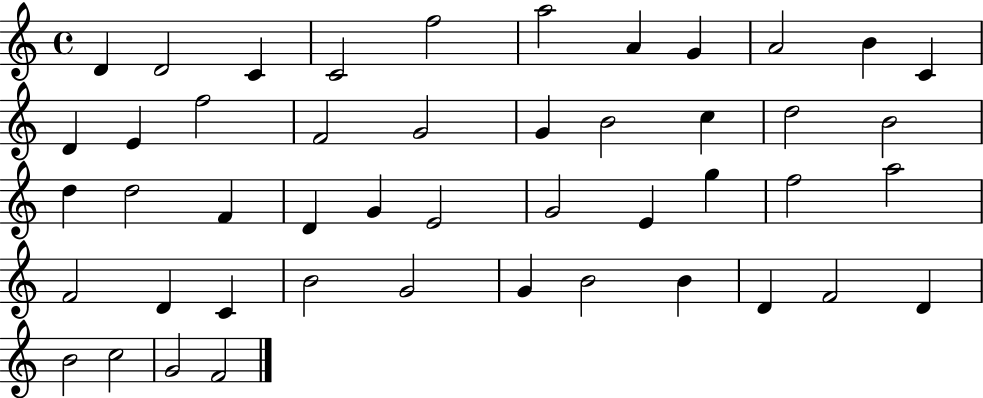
{
  \clef treble
  \time 4/4
  \defaultTimeSignature
  \key c \major
  d'4 d'2 c'4 | c'2 f''2 | a''2 a'4 g'4 | a'2 b'4 c'4 | \break d'4 e'4 f''2 | f'2 g'2 | g'4 b'2 c''4 | d''2 b'2 | \break d''4 d''2 f'4 | d'4 g'4 e'2 | g'2 e'4 g''4 | f''2 a''2 | \break f'2 d'4 c'4 | b'2 g'2 | g'4 b'2 b'4 | d'4 f'2 d'4 | \break b'2 c''2 | g'2 f'2 | \bar "|."
}